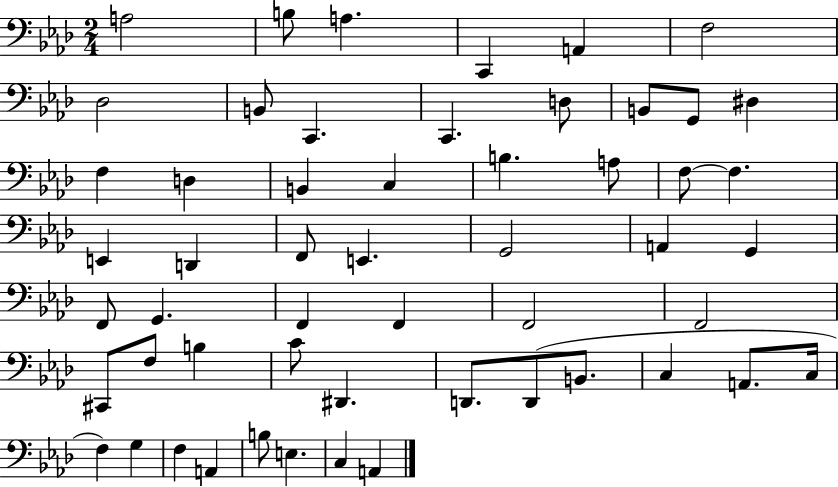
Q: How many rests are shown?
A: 0